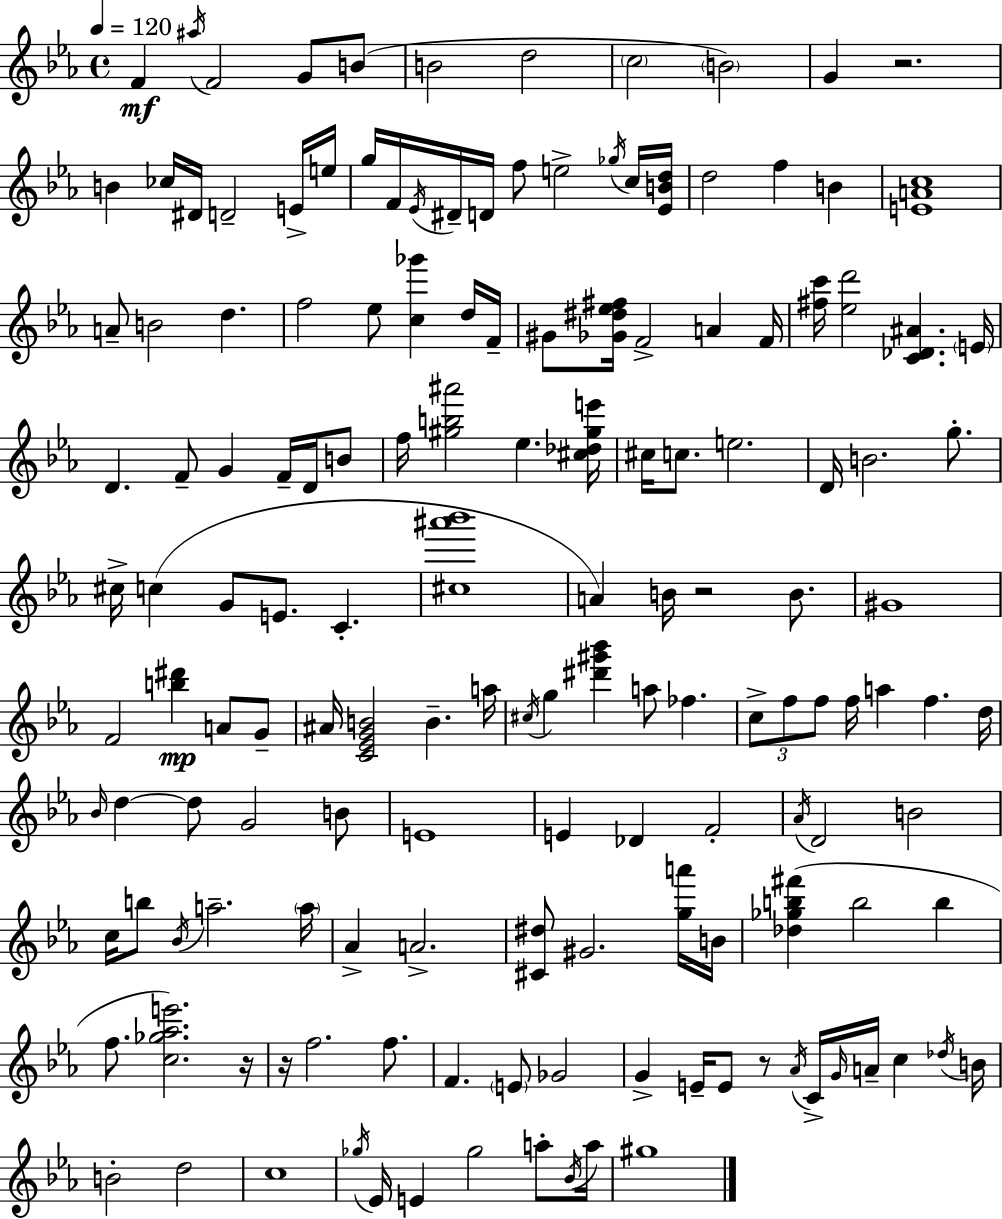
F4/q {A#5/s} F4/h G4/e B4/e B4/h D5/h C5/h B4/h G4/q R/h. B4/q Cb5/s D#4/s D4/h E4/s E5/s G5/s F4/s {Eb4/s} D#4/s D4/s F5/e E5/h {Gb5/s} C5/s [Eb4,B4,D5]/s D5/h F5/q B4/q [E4,A4,C5]/w A4/e B4/h D5/q. F5/h Eb5/e [C5,Gb6]/q D5/s F4/s G#4/e [Gb4,D#5,Eb5,F#5]/s F4/h A4/q F4/s [F#5,C6]/s [Eb5,D6]/h [C4,Db4,A#4]/q. E4/s D4/q. F4/e G4/q F4/s D4/s B4/e F5/s [G#5,B5,A#6]/h Eb5/q. [C#5,Db5,G#5,E6]/s C#5/s C5/e. E5/h. D4/s B4/h. G5/e. C#5/s C5/q G4/e E4/e. C4/q. [C#5,A#6,Bb6]/w A4/q B4/s R/h B4/e. G#4/w F4/h [B5,D#6]/q A4/e G4/e A#4/s [C4,Eb4,G4,B4]/h B4/q. A5/s {C#5/s} G5/q [D#6,G#6,Bb6]/q A5/e Fb5/q. 3(C5/e F5/e F5/e) F5/s A5/q F5/q. D5/s {Bb4/s} D5/q D5/e G4/h B4/e E4/w E4/q Db4/q F4/h {Ab4/s} D4/h B4/h C5/s B5/e {Bb4/s} A5/h. A5/s Ab4/q A4/h. [C#4,D#5]/e G#4/h. [G5,A6]/s B4/s [Db5,Gb5,B5,F#6]/q B5/h B5/q F5/e. [C5,Gb5,Ab5,E6]/h. R/s R/s F5/h. F5/e. F4/q. E4/e Gb4/h G4/q E4/s E4/e R/e {Ab4/s} C4/s {G4/s} A4/s C5/q {Db5/s} B4/s B4/h D5/h C5/w {Gb5/s} Eb4/s E4/q Gb5/h A5/e {Bb4/s} A5/s G#5/w